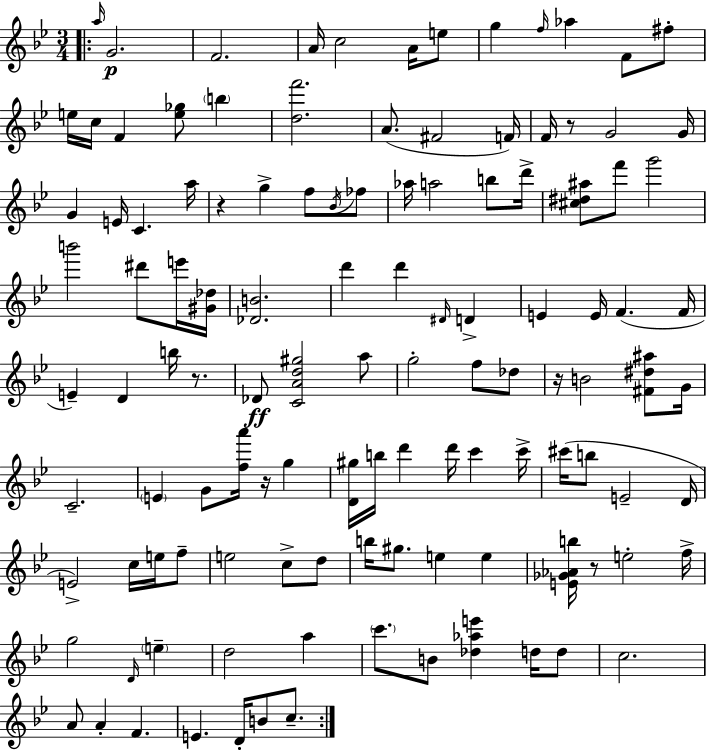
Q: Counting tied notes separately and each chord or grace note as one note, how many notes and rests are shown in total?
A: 117